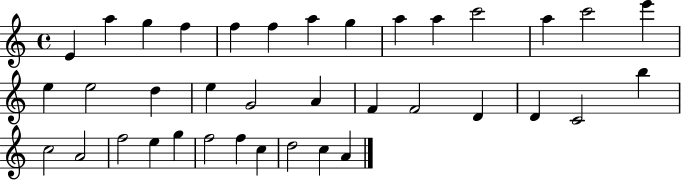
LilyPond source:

{
  \clef treble
  \time 4/4
  \defaultTimeSignature
  \key c \major
  e'4 a''4 g''4 f''4 | f''4 f''4 a''4 g''4 | a''4 a''4 c'''2 | a''4 c'''2 e'''4 | \break e''4 e''2 d''4 | e''4 g'2 a'4 | f'4 f'2 d'4 | d'4 c'2 b''4 | \break c''2 a'2 | f''2 e''4 g''4 | f''2 f''4 c''4 | d''2 c''4 a'4 | \break \bar "|."
}